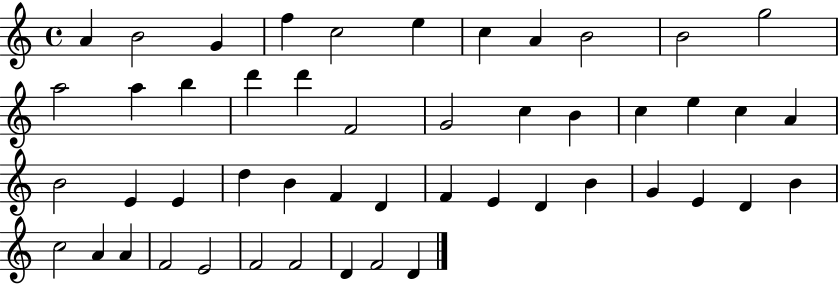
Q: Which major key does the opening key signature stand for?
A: C major